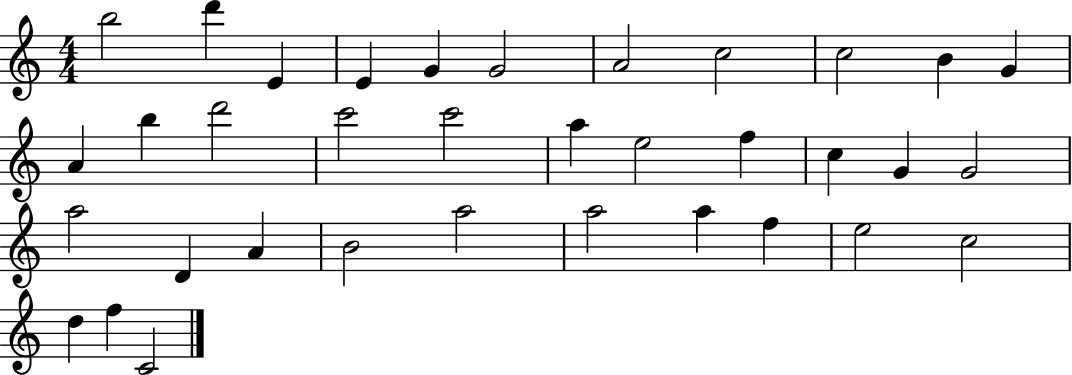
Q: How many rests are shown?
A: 0